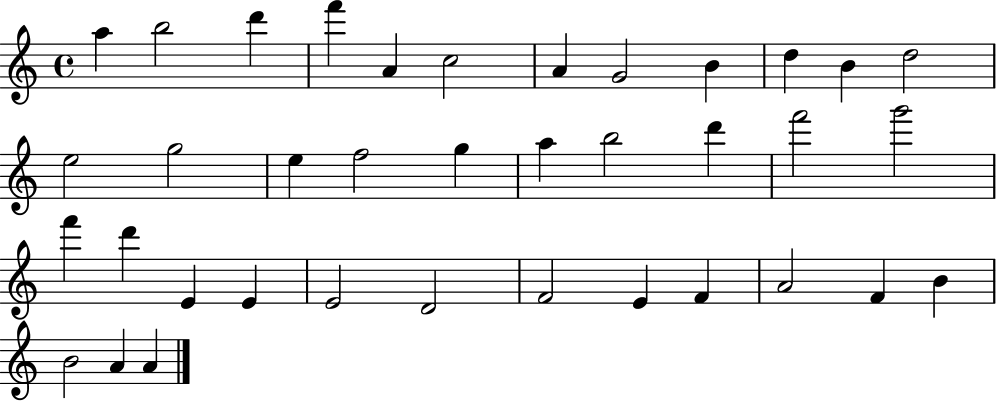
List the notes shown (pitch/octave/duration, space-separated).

A5/q B5/h D6/q F6/q A4/q C5/h A4/q G4/h B4/q D5/q B4/q D5/h E5/h G5/h E5/q F5/h G5/q A5/q B5/h D6/q F6/h G6/h F6/q D6/q E4/q E4/q E4/h D4/h F4/h E4/q F4/q A4/h F4/q B4/q B4/h A4/q A4/q